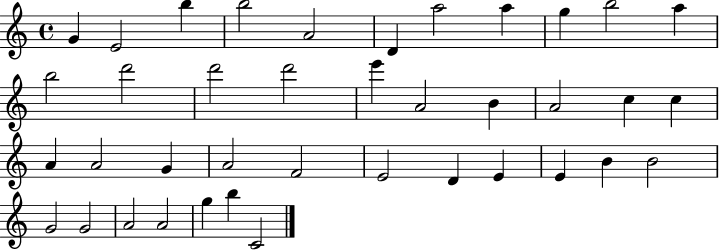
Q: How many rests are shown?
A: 0